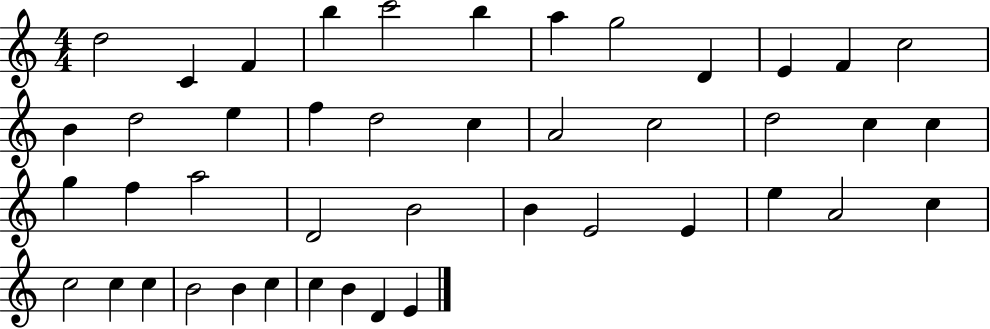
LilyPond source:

{
  \clef treble
  \numericTimeSignature
  \time 4/4
  \key c \major
  d''2 c'4 f'4 | b''4 c'''2 b''4 | a''4 g''2 d'4 | e'4 f'4 c''2 | \break b'4 d''2 e''4 | f''4 d''2 c''4 | a'2 c''2 | d''2 c''4 c''4 | \break g''4 f''4 a''2 | d'2 b'2 | b'4 e'2 e'4 | e''4 a'2 c''4 | \break c''2 c''4 c''4 | b'2 b'4 c''4 | c''4 b'4 d'4 e'4 | \bar "|."
}